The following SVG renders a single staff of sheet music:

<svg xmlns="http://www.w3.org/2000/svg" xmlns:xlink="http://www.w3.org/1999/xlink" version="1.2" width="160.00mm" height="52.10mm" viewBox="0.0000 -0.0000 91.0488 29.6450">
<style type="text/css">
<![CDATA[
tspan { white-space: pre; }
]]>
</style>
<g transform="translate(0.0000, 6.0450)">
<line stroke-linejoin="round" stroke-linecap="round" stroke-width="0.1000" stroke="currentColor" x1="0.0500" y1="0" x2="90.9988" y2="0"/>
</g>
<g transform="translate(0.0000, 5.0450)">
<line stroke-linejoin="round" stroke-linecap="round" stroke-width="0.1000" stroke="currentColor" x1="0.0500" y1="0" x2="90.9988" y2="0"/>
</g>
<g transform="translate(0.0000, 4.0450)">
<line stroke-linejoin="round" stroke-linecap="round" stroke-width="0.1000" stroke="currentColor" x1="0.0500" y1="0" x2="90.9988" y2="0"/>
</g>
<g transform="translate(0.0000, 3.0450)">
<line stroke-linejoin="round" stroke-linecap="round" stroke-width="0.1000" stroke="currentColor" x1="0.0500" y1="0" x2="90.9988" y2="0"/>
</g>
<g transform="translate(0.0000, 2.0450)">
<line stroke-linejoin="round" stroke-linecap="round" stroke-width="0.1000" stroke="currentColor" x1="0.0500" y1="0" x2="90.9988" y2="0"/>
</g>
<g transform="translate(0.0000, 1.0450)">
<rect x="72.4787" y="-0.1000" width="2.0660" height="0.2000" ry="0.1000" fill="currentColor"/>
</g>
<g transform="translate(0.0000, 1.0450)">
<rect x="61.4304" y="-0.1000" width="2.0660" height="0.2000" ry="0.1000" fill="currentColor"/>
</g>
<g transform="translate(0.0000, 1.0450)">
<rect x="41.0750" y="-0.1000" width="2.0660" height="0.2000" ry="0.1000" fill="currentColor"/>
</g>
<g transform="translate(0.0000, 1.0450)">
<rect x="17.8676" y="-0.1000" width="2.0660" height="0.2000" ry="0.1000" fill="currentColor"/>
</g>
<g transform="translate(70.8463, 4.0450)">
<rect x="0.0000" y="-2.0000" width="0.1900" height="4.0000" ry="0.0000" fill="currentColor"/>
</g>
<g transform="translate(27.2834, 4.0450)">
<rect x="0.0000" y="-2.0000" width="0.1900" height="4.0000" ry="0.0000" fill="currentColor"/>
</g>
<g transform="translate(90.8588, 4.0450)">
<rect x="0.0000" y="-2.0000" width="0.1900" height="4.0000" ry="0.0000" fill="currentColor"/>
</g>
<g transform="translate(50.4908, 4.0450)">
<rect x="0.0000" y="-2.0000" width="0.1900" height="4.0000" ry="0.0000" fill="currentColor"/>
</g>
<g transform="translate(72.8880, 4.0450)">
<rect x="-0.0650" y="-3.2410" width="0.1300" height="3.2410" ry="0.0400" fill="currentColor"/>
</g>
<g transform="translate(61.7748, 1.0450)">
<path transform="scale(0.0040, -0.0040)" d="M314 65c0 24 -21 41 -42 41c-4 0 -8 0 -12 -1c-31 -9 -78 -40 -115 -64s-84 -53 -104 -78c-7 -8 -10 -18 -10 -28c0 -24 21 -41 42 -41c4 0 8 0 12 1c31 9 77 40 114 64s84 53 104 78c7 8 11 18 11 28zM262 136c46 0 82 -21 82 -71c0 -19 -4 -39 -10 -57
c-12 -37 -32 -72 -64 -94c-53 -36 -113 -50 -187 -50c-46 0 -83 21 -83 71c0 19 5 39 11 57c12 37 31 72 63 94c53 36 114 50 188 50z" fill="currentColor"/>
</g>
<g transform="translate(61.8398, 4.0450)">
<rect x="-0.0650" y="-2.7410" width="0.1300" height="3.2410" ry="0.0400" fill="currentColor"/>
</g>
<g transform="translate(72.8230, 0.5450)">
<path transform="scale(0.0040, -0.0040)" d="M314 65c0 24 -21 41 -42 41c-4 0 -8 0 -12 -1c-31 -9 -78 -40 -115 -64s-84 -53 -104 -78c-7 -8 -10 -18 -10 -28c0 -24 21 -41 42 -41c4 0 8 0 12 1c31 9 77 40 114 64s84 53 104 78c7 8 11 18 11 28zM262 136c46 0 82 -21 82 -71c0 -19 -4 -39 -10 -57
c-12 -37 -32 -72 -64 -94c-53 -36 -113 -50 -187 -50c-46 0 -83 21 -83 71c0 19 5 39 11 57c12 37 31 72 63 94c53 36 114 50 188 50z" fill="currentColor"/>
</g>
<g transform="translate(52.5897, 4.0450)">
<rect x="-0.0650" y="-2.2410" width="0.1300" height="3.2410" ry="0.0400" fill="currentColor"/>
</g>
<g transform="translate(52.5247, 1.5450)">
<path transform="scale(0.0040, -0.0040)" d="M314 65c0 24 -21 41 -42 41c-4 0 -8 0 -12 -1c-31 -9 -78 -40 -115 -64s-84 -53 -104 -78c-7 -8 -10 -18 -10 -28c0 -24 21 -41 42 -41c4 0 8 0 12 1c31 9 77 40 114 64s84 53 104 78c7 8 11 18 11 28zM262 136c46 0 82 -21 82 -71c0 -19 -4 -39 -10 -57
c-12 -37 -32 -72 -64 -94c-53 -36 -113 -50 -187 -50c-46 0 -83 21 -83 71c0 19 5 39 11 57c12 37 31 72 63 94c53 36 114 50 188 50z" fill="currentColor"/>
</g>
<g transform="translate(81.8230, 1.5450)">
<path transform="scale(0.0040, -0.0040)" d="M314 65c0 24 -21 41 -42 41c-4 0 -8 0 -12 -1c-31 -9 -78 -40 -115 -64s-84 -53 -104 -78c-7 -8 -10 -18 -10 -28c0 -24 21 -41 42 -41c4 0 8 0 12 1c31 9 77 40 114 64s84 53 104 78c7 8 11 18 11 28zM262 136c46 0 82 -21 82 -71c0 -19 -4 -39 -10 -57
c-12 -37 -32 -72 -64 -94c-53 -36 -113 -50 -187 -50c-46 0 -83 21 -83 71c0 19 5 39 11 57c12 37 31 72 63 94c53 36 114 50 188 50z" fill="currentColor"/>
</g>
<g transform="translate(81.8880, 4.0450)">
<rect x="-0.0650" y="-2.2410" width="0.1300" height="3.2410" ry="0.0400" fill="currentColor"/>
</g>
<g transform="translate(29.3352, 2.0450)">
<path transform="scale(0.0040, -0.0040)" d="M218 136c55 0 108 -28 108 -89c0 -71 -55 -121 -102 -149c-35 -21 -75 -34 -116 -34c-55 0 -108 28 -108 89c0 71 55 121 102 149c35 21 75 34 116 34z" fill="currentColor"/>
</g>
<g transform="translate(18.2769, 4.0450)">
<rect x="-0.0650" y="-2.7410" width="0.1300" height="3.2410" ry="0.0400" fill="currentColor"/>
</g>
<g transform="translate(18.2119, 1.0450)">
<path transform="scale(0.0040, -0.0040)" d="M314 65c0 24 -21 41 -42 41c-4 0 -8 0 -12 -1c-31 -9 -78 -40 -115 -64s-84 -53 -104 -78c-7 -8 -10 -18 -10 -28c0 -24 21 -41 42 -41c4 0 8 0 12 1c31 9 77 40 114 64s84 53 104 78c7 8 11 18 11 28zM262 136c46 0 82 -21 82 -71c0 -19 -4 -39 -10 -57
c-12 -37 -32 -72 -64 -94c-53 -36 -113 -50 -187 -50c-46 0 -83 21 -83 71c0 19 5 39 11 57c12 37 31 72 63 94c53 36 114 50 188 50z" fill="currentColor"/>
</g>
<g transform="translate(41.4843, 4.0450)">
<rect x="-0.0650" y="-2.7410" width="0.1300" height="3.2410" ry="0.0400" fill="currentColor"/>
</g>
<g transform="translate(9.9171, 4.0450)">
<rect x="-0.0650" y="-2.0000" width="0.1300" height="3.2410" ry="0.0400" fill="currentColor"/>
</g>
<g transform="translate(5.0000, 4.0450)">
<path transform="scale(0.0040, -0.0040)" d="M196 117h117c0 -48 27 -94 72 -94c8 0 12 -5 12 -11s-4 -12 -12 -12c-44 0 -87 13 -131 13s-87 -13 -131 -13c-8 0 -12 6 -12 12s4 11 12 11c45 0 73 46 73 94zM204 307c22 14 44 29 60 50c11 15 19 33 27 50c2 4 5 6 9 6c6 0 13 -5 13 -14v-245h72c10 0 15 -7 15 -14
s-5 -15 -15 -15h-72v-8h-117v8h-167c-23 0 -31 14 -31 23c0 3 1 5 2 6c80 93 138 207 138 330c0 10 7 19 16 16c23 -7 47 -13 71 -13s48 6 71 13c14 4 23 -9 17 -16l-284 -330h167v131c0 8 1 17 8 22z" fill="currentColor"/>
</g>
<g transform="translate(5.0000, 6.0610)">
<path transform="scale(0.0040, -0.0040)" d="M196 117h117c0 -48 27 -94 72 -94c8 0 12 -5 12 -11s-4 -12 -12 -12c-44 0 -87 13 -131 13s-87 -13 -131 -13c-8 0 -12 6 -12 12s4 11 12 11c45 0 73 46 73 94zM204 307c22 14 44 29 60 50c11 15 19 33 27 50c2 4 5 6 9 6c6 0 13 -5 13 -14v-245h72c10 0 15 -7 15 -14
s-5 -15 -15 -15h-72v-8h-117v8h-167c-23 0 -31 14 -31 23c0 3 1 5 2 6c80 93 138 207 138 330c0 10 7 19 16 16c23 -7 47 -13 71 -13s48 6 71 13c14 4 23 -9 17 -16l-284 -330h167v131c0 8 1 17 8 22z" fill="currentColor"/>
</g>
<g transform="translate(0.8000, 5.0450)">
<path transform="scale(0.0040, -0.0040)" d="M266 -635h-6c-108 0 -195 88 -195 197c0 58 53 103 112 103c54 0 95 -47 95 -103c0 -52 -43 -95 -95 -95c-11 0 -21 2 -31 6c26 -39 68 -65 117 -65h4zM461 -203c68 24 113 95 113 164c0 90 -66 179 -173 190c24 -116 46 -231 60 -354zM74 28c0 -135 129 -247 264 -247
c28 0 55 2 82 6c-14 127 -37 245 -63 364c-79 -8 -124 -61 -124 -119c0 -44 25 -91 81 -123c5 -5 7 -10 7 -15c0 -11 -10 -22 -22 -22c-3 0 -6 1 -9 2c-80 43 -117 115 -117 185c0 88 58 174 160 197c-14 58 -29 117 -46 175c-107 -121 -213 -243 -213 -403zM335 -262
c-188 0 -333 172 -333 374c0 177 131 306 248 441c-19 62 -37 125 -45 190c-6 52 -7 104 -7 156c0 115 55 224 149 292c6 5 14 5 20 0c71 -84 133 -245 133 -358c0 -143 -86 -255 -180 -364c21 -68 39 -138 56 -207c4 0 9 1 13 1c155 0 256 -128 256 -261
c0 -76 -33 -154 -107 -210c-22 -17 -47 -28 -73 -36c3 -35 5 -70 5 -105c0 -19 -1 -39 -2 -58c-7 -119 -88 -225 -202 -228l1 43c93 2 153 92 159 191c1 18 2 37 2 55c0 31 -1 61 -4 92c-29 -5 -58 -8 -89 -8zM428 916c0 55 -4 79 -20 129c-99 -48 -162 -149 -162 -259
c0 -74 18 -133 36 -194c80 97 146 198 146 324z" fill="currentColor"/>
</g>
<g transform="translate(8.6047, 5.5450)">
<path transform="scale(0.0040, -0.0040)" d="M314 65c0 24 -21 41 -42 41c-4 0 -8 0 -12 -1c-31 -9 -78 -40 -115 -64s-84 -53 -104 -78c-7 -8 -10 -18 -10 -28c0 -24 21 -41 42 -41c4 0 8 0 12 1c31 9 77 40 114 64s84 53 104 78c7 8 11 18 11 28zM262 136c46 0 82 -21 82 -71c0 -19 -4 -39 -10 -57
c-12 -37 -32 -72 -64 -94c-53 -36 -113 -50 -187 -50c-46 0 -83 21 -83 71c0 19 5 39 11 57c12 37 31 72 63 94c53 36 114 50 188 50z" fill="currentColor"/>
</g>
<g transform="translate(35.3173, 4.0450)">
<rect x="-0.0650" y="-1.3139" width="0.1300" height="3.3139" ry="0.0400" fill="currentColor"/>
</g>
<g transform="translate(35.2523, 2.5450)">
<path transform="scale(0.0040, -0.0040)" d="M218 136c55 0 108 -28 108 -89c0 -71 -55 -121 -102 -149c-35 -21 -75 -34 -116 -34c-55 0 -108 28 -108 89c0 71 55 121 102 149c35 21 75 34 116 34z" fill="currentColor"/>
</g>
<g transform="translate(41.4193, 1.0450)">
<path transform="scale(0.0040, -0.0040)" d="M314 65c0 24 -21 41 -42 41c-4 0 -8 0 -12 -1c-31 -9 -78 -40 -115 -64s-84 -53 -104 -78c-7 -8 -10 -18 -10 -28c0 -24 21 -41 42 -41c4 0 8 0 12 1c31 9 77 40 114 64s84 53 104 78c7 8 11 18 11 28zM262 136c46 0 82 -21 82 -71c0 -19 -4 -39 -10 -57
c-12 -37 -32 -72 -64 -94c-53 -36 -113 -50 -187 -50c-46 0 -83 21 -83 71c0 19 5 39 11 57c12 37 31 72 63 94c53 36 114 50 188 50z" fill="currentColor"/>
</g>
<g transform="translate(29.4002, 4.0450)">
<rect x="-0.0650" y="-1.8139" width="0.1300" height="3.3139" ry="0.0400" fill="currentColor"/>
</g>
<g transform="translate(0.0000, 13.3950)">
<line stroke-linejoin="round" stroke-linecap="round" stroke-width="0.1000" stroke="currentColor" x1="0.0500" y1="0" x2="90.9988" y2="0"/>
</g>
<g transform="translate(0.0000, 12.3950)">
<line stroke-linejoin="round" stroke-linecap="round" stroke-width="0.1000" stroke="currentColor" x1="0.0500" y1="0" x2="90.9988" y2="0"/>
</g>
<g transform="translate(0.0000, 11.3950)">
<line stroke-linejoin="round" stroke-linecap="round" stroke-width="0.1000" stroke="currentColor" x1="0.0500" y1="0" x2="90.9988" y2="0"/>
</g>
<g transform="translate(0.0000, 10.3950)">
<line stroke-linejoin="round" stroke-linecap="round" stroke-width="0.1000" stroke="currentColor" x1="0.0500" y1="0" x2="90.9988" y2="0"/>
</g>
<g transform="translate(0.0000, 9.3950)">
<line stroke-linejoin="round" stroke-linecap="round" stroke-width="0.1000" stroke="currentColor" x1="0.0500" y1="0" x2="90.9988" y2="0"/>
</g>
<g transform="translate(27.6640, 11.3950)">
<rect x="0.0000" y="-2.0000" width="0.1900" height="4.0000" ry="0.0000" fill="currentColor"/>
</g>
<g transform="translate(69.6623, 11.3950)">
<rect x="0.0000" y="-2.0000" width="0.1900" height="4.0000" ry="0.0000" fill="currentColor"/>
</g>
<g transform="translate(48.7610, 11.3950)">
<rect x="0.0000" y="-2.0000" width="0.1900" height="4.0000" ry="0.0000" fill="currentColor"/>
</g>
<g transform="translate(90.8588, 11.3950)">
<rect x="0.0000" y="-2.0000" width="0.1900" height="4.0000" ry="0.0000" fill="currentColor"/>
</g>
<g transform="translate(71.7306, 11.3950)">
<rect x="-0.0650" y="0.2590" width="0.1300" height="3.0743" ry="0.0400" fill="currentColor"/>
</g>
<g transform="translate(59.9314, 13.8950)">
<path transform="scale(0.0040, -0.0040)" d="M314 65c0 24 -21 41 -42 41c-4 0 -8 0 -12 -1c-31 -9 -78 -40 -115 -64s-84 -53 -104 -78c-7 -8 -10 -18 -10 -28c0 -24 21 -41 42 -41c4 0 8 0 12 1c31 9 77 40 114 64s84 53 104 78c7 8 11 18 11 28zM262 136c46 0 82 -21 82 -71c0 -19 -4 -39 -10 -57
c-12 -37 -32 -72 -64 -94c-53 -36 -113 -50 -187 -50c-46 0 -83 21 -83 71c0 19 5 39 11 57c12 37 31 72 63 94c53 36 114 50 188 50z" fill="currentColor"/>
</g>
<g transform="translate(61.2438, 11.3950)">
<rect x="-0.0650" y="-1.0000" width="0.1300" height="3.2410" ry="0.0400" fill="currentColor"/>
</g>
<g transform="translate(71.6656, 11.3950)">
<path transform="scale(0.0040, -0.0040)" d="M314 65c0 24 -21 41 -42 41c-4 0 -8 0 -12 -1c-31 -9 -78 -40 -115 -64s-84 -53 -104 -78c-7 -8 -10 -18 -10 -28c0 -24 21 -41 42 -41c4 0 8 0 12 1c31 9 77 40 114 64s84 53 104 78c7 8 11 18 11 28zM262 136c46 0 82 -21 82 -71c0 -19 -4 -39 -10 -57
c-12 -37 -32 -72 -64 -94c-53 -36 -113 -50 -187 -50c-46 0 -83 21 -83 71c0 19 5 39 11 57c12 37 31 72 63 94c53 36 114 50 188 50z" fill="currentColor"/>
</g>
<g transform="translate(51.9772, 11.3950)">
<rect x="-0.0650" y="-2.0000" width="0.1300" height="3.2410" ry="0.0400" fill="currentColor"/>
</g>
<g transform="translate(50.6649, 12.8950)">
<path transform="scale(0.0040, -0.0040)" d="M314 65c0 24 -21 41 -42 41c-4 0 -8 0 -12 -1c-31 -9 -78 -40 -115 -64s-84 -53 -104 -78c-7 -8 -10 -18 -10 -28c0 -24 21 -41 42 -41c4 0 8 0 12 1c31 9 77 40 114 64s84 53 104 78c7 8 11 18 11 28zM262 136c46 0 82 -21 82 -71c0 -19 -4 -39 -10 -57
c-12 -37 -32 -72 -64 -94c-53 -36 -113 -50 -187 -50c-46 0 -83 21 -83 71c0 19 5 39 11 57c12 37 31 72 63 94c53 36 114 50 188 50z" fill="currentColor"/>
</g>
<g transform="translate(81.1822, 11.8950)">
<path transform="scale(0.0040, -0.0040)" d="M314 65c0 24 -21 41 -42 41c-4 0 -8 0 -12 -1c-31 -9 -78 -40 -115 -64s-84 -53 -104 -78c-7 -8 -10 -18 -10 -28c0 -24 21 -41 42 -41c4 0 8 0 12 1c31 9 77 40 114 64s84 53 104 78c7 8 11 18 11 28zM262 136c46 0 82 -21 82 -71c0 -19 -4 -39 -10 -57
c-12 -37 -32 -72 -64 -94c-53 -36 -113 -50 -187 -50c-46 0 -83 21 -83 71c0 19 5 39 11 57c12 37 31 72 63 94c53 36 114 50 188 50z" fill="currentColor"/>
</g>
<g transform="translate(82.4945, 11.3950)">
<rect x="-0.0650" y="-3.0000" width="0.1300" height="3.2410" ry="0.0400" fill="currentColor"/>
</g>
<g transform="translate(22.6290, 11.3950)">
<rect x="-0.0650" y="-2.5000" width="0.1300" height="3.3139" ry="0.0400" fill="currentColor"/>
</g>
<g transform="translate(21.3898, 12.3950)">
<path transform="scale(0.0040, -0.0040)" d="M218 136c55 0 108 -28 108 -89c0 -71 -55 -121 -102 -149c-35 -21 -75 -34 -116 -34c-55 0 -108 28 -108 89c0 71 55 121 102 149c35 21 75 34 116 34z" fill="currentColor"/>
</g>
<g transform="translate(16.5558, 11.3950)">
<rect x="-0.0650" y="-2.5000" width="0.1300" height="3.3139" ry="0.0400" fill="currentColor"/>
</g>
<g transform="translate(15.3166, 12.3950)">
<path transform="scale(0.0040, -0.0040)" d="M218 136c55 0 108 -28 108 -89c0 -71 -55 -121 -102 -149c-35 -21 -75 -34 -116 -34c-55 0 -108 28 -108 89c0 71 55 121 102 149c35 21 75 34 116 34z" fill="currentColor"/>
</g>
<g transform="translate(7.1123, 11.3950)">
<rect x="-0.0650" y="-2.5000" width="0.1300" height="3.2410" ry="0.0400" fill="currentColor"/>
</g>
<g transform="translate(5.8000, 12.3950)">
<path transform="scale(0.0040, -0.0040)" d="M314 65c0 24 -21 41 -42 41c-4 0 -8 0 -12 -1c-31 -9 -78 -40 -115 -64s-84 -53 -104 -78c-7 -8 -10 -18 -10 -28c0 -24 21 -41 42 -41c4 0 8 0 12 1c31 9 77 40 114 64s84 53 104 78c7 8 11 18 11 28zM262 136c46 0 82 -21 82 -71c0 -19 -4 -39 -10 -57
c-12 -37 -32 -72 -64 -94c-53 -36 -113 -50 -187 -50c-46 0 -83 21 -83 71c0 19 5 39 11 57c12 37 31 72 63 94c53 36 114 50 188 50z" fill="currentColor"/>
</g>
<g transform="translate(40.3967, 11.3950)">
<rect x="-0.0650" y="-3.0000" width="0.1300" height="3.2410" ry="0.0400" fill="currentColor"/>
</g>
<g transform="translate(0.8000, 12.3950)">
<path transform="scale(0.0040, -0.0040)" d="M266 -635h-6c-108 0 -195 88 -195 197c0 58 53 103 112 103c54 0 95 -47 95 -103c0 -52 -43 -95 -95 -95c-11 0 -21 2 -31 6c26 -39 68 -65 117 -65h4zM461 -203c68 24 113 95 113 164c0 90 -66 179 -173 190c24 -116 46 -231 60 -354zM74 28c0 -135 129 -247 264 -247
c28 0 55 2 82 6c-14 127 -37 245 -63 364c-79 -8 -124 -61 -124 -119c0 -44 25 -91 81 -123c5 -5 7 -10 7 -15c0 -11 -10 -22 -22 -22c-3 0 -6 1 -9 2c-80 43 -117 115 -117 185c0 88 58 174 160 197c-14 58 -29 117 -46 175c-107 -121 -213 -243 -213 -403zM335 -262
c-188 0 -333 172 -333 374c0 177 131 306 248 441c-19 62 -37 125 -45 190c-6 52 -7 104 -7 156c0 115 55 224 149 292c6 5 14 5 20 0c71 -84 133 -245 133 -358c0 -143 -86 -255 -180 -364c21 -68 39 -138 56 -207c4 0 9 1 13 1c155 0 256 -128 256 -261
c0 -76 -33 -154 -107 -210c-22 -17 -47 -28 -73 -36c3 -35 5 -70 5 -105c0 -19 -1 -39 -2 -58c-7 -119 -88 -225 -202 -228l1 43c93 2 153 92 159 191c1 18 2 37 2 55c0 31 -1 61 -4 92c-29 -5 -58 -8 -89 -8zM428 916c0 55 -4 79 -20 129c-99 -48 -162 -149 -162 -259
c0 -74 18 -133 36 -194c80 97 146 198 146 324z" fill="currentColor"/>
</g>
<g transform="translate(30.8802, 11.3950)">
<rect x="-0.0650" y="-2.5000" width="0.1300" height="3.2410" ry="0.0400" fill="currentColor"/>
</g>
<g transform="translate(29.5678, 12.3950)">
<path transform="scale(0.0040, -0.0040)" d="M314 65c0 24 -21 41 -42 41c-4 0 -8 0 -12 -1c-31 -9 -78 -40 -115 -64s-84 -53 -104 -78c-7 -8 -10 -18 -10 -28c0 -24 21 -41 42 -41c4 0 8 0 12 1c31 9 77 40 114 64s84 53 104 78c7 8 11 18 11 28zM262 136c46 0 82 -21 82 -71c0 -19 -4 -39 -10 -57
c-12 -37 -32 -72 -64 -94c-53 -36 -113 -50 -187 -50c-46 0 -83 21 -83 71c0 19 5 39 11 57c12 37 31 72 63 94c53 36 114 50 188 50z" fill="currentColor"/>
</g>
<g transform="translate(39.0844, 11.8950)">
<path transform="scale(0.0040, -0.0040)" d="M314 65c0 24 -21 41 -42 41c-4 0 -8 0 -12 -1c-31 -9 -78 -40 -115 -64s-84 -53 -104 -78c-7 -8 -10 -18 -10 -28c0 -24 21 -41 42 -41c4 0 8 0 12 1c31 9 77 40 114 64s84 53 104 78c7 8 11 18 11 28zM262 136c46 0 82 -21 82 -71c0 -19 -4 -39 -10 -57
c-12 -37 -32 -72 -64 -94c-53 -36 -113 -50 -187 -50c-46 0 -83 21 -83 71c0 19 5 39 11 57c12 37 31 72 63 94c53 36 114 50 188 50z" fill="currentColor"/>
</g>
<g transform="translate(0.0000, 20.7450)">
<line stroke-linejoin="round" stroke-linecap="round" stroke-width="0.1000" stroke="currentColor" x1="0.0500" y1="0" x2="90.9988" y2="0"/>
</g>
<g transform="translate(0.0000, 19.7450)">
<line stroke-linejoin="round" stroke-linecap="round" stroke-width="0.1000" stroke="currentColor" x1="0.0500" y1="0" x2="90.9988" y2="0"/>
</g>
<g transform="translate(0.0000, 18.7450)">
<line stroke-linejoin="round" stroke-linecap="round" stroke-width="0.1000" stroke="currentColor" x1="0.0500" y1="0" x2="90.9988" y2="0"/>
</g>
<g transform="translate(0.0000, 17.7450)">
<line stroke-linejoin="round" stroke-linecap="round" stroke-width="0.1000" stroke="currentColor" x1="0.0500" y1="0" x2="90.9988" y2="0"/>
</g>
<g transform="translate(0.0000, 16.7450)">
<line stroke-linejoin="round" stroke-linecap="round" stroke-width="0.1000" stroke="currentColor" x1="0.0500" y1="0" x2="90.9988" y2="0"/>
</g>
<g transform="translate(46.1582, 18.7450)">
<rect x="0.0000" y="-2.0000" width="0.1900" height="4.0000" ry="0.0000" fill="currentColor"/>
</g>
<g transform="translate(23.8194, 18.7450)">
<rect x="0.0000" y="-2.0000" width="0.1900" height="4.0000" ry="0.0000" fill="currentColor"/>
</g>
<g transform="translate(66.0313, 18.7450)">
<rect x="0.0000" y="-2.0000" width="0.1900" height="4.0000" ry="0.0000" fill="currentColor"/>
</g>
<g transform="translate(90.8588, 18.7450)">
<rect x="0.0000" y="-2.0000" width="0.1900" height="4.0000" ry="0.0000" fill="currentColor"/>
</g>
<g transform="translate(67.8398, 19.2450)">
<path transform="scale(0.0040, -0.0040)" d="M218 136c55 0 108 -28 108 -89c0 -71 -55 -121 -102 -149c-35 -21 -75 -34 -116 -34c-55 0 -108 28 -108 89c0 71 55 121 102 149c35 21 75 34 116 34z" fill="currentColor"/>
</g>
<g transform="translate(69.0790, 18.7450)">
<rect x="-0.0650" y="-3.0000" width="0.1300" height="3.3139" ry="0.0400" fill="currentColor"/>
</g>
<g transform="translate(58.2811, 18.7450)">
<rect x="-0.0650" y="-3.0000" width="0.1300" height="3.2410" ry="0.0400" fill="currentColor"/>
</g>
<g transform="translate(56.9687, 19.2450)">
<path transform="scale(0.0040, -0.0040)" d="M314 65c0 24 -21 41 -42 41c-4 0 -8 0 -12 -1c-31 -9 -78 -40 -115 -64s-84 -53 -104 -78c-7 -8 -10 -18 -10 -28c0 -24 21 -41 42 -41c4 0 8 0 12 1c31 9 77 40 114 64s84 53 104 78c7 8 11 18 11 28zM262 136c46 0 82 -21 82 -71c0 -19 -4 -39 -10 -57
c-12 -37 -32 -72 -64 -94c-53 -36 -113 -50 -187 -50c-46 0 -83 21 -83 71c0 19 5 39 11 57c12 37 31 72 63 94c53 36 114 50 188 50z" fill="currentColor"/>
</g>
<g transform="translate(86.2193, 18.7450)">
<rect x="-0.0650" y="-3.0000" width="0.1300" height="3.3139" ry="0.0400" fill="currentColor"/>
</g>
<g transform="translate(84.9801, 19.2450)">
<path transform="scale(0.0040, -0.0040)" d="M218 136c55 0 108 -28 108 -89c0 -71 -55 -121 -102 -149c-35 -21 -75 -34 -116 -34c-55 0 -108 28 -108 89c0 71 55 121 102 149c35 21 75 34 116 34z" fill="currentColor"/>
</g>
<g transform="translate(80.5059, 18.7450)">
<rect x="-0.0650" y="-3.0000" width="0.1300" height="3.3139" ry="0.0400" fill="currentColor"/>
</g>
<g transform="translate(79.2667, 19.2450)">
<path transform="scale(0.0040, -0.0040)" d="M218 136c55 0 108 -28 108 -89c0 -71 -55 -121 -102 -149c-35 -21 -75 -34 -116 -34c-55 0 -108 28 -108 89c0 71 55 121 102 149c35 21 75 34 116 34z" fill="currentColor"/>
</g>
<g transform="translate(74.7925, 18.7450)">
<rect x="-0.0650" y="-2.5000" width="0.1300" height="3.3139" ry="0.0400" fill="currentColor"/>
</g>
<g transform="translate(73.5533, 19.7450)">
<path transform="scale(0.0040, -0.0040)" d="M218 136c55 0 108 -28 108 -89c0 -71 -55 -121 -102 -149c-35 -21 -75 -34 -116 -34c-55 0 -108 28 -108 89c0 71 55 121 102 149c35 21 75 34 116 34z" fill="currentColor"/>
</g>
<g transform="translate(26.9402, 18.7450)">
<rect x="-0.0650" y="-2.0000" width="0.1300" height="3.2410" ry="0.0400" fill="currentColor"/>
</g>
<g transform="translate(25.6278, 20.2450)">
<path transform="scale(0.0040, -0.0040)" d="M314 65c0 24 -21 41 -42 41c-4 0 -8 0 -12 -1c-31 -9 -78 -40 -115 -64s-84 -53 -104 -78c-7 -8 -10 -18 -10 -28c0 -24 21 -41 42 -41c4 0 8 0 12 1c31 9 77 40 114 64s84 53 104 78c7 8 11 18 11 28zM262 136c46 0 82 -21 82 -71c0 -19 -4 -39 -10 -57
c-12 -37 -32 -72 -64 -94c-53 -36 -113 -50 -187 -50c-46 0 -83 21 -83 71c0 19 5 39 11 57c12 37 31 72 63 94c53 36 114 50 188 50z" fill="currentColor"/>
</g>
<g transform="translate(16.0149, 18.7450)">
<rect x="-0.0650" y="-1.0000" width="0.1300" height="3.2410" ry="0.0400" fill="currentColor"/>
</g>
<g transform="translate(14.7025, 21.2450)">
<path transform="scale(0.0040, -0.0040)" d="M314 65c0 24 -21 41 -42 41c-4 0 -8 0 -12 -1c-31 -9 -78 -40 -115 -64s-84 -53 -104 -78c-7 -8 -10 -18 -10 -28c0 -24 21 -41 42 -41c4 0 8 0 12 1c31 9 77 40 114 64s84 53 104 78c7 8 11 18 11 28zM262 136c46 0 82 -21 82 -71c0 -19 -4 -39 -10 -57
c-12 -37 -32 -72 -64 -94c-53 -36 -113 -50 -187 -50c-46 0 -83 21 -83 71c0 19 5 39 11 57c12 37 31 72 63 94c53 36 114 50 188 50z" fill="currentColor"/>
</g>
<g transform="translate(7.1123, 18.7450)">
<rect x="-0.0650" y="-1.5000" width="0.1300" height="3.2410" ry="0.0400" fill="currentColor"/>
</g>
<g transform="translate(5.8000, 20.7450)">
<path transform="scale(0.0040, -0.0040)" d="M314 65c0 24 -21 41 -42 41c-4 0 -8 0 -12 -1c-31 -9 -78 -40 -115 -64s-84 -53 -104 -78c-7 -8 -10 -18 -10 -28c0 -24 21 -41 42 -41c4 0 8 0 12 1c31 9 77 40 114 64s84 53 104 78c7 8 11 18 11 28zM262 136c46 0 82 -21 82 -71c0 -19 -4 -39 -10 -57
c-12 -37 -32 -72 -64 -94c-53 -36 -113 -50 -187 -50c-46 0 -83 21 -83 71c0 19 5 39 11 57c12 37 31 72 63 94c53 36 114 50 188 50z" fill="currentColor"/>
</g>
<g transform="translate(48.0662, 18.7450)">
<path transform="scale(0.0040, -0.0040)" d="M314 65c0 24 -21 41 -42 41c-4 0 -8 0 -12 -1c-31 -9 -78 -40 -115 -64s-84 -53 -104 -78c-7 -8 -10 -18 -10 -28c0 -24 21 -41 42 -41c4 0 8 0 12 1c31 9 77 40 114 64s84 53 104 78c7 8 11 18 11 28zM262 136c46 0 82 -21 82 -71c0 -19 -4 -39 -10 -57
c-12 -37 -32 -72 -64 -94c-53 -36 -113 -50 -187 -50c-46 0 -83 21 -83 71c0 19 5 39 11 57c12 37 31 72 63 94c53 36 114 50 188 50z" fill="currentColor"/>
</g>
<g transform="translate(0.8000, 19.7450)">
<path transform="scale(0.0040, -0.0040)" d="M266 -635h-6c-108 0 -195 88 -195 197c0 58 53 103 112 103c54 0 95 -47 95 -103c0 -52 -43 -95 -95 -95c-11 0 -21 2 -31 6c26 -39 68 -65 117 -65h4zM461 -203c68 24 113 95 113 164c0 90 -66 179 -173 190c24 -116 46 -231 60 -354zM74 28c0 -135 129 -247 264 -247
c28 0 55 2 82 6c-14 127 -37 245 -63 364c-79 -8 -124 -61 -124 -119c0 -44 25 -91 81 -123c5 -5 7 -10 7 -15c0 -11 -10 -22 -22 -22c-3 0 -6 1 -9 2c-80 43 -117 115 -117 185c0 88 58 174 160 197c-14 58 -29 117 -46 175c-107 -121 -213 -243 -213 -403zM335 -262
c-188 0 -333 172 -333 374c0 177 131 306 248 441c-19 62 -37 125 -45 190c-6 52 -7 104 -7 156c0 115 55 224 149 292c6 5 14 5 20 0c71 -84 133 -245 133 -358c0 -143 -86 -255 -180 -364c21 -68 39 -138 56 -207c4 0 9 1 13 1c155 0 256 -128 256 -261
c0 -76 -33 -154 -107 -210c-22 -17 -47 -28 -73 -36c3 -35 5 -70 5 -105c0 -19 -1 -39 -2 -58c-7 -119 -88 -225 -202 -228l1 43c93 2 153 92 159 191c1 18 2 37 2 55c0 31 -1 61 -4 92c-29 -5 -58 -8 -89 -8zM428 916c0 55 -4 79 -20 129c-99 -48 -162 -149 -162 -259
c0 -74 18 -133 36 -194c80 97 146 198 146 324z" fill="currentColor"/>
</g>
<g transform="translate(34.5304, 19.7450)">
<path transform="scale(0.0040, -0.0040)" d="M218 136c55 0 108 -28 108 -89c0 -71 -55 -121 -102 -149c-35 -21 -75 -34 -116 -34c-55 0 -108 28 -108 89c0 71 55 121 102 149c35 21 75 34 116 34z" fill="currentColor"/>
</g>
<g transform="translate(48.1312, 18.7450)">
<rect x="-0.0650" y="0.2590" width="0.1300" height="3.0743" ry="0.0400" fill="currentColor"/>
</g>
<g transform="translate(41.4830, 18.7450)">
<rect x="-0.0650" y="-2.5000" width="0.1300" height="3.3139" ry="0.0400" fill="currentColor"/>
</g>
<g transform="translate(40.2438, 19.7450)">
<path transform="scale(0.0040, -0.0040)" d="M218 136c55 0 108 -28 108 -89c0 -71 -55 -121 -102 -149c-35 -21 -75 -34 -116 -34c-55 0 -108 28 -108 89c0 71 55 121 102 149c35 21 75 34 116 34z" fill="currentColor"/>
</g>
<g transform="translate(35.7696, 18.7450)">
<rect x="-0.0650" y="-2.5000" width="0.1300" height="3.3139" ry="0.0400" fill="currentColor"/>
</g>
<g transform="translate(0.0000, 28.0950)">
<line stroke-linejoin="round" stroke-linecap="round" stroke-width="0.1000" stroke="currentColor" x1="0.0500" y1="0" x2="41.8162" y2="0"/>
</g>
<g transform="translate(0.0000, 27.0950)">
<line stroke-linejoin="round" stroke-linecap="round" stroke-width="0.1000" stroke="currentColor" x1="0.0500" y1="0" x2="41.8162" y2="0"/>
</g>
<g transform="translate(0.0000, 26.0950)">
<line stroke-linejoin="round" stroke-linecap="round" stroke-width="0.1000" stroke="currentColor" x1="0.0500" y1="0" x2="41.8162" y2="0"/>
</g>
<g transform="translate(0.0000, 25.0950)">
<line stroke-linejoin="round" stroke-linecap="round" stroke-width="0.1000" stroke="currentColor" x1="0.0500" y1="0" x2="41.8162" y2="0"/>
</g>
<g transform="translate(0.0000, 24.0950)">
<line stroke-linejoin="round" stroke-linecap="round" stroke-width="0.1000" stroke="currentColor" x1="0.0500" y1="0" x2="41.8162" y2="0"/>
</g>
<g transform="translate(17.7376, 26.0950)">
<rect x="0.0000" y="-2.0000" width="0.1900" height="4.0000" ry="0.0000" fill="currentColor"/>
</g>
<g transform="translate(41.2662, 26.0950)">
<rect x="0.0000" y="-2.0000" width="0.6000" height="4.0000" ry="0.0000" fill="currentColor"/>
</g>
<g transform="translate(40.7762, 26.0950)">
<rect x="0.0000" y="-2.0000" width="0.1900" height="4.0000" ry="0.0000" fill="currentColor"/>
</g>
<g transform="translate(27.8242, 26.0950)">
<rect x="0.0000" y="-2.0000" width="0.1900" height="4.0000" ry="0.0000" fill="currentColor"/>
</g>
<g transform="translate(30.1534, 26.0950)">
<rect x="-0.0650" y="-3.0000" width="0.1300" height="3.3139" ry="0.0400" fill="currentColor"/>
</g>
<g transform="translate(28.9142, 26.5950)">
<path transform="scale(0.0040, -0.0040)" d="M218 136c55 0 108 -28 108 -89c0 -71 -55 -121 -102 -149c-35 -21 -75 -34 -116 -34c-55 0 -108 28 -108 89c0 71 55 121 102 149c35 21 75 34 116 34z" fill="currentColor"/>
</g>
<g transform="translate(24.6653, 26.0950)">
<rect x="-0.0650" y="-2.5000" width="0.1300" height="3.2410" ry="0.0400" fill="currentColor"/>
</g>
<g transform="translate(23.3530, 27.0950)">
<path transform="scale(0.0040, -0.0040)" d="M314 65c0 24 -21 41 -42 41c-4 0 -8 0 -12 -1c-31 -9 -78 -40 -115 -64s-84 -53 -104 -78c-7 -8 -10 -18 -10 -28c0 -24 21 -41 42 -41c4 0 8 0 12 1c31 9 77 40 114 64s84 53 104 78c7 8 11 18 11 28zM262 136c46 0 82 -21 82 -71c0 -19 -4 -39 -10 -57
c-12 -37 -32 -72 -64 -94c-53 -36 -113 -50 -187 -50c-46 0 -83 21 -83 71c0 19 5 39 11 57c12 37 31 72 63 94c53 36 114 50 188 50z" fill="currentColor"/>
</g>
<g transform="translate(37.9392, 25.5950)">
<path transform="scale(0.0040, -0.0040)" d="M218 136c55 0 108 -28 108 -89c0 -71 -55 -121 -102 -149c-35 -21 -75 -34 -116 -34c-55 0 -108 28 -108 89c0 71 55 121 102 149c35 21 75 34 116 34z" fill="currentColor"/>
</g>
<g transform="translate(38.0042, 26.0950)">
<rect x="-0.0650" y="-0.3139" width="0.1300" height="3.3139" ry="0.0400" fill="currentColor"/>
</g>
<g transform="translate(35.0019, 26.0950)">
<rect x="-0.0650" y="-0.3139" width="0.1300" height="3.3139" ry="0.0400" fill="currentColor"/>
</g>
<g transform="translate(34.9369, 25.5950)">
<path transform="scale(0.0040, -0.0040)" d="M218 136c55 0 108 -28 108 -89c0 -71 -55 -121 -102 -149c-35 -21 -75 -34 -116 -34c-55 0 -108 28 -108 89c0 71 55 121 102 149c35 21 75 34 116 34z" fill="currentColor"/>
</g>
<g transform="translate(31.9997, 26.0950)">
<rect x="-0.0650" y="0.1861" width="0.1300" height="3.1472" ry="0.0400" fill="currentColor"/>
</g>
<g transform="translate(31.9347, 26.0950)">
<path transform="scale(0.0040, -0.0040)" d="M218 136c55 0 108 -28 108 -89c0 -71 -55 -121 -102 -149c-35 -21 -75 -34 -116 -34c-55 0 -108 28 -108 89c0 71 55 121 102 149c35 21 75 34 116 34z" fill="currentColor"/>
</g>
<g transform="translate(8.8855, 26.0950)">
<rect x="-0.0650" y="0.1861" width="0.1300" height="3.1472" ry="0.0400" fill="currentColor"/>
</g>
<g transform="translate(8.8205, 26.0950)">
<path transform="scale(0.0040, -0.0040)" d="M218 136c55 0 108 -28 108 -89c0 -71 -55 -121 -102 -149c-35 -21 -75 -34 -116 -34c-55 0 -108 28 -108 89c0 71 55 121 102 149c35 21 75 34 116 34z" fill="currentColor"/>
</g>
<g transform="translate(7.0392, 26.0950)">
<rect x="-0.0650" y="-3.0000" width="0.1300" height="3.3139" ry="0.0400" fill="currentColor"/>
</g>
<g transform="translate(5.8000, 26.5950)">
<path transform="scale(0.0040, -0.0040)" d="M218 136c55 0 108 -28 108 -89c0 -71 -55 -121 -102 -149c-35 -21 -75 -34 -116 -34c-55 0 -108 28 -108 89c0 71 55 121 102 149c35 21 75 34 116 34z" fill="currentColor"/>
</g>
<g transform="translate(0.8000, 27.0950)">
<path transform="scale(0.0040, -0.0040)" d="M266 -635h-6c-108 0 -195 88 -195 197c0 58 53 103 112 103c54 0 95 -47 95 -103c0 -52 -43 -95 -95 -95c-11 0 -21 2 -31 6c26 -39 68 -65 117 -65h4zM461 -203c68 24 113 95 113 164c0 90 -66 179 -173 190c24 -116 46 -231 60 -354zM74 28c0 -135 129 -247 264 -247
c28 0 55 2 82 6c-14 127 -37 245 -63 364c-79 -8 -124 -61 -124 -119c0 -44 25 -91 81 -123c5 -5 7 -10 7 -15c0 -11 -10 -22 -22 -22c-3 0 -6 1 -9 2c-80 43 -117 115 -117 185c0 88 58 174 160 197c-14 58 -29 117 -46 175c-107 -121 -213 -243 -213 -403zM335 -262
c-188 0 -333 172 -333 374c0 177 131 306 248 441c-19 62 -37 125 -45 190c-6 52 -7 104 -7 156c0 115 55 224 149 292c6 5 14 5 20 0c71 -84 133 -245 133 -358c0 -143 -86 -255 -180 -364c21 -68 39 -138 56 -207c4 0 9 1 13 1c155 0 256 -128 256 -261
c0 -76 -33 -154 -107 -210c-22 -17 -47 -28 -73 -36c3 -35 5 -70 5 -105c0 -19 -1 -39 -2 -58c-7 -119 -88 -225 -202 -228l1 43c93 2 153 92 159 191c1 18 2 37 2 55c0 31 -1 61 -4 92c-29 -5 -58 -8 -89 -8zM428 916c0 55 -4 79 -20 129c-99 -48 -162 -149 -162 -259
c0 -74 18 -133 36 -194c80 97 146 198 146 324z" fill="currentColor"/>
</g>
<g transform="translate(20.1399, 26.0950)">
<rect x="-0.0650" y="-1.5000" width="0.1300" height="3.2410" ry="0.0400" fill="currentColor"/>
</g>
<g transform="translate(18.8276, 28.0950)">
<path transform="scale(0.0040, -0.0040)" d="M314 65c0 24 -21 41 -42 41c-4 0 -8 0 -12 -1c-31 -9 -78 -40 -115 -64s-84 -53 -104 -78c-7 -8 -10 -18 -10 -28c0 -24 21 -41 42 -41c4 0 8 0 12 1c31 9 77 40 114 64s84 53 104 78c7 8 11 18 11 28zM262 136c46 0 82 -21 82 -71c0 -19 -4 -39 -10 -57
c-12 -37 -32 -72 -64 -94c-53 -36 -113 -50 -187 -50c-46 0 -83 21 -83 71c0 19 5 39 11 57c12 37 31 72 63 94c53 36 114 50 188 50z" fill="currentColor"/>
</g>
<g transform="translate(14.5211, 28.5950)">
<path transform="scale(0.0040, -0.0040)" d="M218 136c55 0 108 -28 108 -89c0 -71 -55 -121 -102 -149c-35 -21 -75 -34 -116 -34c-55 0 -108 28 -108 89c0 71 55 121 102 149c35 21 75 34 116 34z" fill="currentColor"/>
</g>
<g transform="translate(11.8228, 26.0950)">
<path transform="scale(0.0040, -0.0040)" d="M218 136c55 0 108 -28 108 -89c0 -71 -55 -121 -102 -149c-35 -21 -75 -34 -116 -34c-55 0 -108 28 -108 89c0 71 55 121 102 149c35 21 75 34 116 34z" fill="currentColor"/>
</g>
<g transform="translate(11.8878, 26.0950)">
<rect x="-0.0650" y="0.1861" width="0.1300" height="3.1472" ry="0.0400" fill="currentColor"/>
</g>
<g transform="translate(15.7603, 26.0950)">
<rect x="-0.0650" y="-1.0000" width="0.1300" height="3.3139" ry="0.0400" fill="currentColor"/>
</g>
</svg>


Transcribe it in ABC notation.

X:1
T:
M:4/4
L:1/8
K:C
F4 a4 | f2 e2 a4 | g4 a4 | b4 g4 |
G4 G2 G2 | G4 A4 | F4 D4 | B4 A4 |
E4 D4 | F4 G2 G2 | B4 A4 | A2 G2 A2 A2 |
A2 B2 B2 D2 | E4 G4 | A2 B2 c2 c2 |]